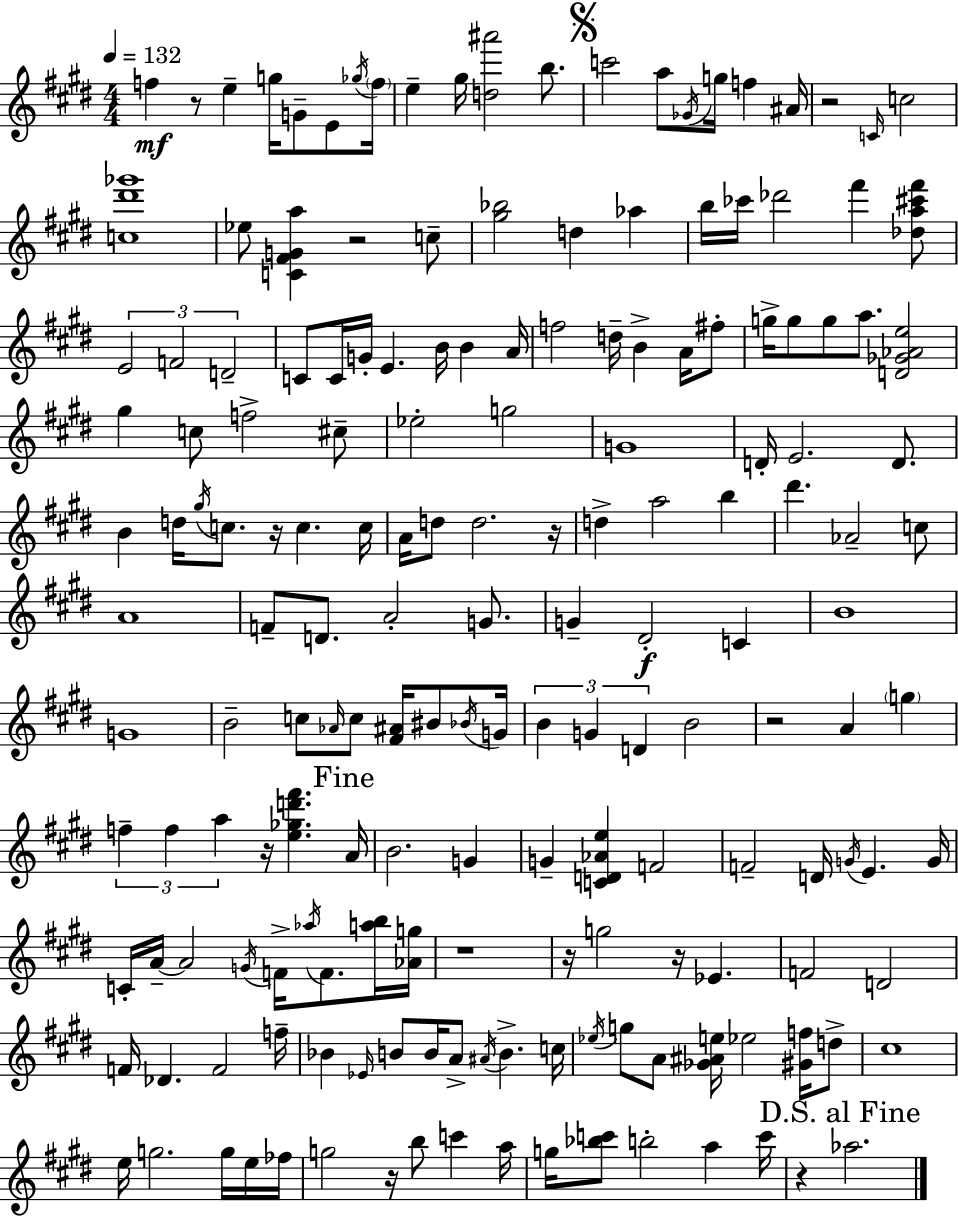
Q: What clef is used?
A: treble